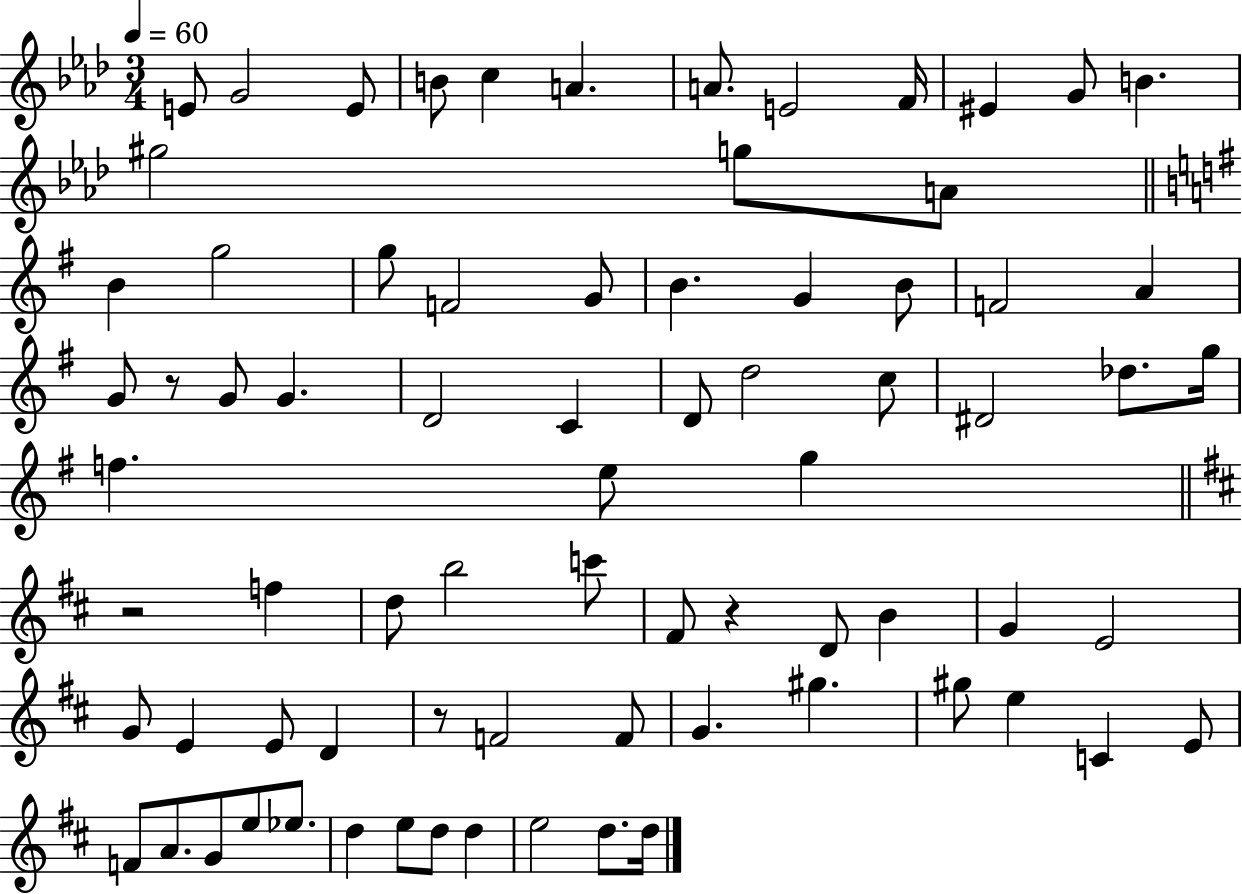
{
  \clef treble
  \numericTimeSignature
  \time 3/4
  \key aes \major
  \tempo 4 = 60
  e'8 g'2 e'8 | b'8 c''4 a'4. | a'8. e'2 f'16 | eis'4 g'8 b'4. | \break gis''2 g''8 a'8 | \bar "||" \break \key g \major b'4 g''2 | g''8 f'2 g'8 | b'4. g'4 b'8 | f'2 a'4 | \break g'8 r8 g'8 g'4. | d'2 c'4 | d'8 d''2 c''8 | dis'2 des''8. g''16 | \break f''4. e''8 g''4 | \bar "||" \break \key d \major r2 f''4 | d''8 b''2 c'''8 | fis'8 r4 d'8 b'4 | g'4 e'2 | \break g'8 e'4 e'8 d'4 | r8 f'2 f'8 | g'4. gis''4. | gis''8 e''4 c'4 e'8 | \break f'8 a'8. g'8 e''8 ees''8. | d''4 e''8 d''8 d''4 | e''2 d''8. d''16 | \bar "|."
}